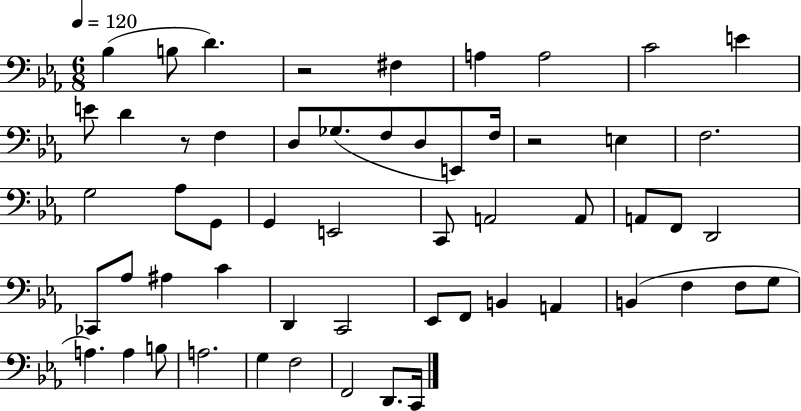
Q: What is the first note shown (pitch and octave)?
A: Bb3